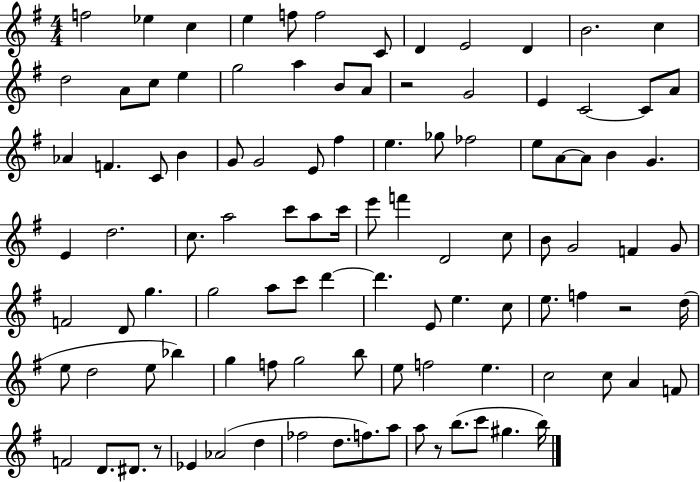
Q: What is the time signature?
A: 4/4